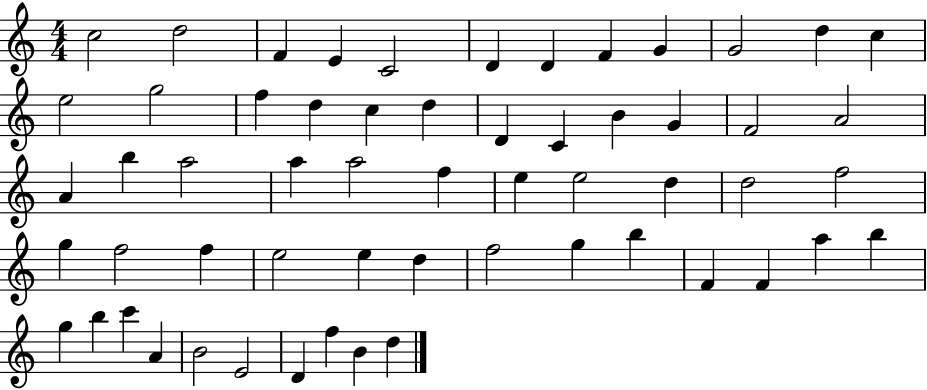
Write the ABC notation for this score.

X:1
T:
M:4/4
L:1/8
K:C
c4 d4 | F2 E2 C4 | D2 D2 F2 G2 | G4 d2 c2 |
e4 g4 | f2 d2 c2 d2 | D2 C2 B2 G2 | F4 A4 |
A2 b2 a4 | a2 a4 f2 | e2 e4 d2 | d4 f4 |
g2 f4 f2 | e4 e2 d2 | f4 g2 b2 | F2 F2 a2 b2 |
g2 b2 c'2 A2 | B4 E4 | D2 f2 B2 d2 |]